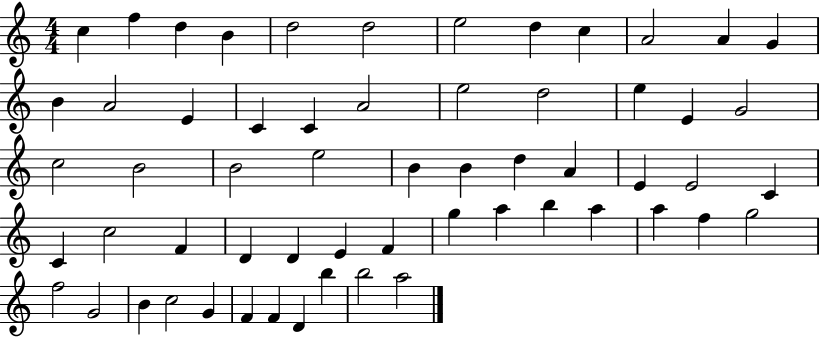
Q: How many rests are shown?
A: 0